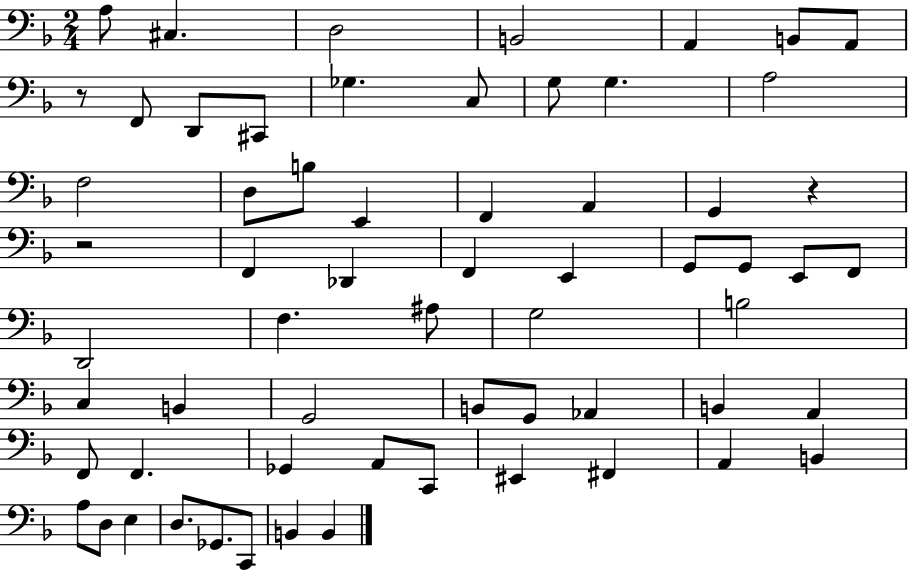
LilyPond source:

{
  \clef bass
  \numericTimeSignature
  \time 2/4
  \key f \major
  a8 cis4. | d2 | b,2 | a,4 b,8 a,8 | \break r8 f,8 d,8 cis,8 | ges4. c8 | g8 g4. | a2 | \break f2 | d8 b8 e,4 | f,4 a,4 | g,4 r4 | \break r2 | f,4 des,4 | f,4 e,4 | g,8 g,8 e,8 f,8 | \break d,2 | f4. ais8 | g2 | b2 | \break c4 b,4 | g,2 | b,8 g,8 aes,4 | b,4 a,4 | \break f,8 f,4. | ges,4 a,8 c,8 | eis,4 fis,4 | a,4 b,4 | \break a8 d8 e4 | d8. ges,8. c,8 | b,4 b,4 | \bar "|."
}